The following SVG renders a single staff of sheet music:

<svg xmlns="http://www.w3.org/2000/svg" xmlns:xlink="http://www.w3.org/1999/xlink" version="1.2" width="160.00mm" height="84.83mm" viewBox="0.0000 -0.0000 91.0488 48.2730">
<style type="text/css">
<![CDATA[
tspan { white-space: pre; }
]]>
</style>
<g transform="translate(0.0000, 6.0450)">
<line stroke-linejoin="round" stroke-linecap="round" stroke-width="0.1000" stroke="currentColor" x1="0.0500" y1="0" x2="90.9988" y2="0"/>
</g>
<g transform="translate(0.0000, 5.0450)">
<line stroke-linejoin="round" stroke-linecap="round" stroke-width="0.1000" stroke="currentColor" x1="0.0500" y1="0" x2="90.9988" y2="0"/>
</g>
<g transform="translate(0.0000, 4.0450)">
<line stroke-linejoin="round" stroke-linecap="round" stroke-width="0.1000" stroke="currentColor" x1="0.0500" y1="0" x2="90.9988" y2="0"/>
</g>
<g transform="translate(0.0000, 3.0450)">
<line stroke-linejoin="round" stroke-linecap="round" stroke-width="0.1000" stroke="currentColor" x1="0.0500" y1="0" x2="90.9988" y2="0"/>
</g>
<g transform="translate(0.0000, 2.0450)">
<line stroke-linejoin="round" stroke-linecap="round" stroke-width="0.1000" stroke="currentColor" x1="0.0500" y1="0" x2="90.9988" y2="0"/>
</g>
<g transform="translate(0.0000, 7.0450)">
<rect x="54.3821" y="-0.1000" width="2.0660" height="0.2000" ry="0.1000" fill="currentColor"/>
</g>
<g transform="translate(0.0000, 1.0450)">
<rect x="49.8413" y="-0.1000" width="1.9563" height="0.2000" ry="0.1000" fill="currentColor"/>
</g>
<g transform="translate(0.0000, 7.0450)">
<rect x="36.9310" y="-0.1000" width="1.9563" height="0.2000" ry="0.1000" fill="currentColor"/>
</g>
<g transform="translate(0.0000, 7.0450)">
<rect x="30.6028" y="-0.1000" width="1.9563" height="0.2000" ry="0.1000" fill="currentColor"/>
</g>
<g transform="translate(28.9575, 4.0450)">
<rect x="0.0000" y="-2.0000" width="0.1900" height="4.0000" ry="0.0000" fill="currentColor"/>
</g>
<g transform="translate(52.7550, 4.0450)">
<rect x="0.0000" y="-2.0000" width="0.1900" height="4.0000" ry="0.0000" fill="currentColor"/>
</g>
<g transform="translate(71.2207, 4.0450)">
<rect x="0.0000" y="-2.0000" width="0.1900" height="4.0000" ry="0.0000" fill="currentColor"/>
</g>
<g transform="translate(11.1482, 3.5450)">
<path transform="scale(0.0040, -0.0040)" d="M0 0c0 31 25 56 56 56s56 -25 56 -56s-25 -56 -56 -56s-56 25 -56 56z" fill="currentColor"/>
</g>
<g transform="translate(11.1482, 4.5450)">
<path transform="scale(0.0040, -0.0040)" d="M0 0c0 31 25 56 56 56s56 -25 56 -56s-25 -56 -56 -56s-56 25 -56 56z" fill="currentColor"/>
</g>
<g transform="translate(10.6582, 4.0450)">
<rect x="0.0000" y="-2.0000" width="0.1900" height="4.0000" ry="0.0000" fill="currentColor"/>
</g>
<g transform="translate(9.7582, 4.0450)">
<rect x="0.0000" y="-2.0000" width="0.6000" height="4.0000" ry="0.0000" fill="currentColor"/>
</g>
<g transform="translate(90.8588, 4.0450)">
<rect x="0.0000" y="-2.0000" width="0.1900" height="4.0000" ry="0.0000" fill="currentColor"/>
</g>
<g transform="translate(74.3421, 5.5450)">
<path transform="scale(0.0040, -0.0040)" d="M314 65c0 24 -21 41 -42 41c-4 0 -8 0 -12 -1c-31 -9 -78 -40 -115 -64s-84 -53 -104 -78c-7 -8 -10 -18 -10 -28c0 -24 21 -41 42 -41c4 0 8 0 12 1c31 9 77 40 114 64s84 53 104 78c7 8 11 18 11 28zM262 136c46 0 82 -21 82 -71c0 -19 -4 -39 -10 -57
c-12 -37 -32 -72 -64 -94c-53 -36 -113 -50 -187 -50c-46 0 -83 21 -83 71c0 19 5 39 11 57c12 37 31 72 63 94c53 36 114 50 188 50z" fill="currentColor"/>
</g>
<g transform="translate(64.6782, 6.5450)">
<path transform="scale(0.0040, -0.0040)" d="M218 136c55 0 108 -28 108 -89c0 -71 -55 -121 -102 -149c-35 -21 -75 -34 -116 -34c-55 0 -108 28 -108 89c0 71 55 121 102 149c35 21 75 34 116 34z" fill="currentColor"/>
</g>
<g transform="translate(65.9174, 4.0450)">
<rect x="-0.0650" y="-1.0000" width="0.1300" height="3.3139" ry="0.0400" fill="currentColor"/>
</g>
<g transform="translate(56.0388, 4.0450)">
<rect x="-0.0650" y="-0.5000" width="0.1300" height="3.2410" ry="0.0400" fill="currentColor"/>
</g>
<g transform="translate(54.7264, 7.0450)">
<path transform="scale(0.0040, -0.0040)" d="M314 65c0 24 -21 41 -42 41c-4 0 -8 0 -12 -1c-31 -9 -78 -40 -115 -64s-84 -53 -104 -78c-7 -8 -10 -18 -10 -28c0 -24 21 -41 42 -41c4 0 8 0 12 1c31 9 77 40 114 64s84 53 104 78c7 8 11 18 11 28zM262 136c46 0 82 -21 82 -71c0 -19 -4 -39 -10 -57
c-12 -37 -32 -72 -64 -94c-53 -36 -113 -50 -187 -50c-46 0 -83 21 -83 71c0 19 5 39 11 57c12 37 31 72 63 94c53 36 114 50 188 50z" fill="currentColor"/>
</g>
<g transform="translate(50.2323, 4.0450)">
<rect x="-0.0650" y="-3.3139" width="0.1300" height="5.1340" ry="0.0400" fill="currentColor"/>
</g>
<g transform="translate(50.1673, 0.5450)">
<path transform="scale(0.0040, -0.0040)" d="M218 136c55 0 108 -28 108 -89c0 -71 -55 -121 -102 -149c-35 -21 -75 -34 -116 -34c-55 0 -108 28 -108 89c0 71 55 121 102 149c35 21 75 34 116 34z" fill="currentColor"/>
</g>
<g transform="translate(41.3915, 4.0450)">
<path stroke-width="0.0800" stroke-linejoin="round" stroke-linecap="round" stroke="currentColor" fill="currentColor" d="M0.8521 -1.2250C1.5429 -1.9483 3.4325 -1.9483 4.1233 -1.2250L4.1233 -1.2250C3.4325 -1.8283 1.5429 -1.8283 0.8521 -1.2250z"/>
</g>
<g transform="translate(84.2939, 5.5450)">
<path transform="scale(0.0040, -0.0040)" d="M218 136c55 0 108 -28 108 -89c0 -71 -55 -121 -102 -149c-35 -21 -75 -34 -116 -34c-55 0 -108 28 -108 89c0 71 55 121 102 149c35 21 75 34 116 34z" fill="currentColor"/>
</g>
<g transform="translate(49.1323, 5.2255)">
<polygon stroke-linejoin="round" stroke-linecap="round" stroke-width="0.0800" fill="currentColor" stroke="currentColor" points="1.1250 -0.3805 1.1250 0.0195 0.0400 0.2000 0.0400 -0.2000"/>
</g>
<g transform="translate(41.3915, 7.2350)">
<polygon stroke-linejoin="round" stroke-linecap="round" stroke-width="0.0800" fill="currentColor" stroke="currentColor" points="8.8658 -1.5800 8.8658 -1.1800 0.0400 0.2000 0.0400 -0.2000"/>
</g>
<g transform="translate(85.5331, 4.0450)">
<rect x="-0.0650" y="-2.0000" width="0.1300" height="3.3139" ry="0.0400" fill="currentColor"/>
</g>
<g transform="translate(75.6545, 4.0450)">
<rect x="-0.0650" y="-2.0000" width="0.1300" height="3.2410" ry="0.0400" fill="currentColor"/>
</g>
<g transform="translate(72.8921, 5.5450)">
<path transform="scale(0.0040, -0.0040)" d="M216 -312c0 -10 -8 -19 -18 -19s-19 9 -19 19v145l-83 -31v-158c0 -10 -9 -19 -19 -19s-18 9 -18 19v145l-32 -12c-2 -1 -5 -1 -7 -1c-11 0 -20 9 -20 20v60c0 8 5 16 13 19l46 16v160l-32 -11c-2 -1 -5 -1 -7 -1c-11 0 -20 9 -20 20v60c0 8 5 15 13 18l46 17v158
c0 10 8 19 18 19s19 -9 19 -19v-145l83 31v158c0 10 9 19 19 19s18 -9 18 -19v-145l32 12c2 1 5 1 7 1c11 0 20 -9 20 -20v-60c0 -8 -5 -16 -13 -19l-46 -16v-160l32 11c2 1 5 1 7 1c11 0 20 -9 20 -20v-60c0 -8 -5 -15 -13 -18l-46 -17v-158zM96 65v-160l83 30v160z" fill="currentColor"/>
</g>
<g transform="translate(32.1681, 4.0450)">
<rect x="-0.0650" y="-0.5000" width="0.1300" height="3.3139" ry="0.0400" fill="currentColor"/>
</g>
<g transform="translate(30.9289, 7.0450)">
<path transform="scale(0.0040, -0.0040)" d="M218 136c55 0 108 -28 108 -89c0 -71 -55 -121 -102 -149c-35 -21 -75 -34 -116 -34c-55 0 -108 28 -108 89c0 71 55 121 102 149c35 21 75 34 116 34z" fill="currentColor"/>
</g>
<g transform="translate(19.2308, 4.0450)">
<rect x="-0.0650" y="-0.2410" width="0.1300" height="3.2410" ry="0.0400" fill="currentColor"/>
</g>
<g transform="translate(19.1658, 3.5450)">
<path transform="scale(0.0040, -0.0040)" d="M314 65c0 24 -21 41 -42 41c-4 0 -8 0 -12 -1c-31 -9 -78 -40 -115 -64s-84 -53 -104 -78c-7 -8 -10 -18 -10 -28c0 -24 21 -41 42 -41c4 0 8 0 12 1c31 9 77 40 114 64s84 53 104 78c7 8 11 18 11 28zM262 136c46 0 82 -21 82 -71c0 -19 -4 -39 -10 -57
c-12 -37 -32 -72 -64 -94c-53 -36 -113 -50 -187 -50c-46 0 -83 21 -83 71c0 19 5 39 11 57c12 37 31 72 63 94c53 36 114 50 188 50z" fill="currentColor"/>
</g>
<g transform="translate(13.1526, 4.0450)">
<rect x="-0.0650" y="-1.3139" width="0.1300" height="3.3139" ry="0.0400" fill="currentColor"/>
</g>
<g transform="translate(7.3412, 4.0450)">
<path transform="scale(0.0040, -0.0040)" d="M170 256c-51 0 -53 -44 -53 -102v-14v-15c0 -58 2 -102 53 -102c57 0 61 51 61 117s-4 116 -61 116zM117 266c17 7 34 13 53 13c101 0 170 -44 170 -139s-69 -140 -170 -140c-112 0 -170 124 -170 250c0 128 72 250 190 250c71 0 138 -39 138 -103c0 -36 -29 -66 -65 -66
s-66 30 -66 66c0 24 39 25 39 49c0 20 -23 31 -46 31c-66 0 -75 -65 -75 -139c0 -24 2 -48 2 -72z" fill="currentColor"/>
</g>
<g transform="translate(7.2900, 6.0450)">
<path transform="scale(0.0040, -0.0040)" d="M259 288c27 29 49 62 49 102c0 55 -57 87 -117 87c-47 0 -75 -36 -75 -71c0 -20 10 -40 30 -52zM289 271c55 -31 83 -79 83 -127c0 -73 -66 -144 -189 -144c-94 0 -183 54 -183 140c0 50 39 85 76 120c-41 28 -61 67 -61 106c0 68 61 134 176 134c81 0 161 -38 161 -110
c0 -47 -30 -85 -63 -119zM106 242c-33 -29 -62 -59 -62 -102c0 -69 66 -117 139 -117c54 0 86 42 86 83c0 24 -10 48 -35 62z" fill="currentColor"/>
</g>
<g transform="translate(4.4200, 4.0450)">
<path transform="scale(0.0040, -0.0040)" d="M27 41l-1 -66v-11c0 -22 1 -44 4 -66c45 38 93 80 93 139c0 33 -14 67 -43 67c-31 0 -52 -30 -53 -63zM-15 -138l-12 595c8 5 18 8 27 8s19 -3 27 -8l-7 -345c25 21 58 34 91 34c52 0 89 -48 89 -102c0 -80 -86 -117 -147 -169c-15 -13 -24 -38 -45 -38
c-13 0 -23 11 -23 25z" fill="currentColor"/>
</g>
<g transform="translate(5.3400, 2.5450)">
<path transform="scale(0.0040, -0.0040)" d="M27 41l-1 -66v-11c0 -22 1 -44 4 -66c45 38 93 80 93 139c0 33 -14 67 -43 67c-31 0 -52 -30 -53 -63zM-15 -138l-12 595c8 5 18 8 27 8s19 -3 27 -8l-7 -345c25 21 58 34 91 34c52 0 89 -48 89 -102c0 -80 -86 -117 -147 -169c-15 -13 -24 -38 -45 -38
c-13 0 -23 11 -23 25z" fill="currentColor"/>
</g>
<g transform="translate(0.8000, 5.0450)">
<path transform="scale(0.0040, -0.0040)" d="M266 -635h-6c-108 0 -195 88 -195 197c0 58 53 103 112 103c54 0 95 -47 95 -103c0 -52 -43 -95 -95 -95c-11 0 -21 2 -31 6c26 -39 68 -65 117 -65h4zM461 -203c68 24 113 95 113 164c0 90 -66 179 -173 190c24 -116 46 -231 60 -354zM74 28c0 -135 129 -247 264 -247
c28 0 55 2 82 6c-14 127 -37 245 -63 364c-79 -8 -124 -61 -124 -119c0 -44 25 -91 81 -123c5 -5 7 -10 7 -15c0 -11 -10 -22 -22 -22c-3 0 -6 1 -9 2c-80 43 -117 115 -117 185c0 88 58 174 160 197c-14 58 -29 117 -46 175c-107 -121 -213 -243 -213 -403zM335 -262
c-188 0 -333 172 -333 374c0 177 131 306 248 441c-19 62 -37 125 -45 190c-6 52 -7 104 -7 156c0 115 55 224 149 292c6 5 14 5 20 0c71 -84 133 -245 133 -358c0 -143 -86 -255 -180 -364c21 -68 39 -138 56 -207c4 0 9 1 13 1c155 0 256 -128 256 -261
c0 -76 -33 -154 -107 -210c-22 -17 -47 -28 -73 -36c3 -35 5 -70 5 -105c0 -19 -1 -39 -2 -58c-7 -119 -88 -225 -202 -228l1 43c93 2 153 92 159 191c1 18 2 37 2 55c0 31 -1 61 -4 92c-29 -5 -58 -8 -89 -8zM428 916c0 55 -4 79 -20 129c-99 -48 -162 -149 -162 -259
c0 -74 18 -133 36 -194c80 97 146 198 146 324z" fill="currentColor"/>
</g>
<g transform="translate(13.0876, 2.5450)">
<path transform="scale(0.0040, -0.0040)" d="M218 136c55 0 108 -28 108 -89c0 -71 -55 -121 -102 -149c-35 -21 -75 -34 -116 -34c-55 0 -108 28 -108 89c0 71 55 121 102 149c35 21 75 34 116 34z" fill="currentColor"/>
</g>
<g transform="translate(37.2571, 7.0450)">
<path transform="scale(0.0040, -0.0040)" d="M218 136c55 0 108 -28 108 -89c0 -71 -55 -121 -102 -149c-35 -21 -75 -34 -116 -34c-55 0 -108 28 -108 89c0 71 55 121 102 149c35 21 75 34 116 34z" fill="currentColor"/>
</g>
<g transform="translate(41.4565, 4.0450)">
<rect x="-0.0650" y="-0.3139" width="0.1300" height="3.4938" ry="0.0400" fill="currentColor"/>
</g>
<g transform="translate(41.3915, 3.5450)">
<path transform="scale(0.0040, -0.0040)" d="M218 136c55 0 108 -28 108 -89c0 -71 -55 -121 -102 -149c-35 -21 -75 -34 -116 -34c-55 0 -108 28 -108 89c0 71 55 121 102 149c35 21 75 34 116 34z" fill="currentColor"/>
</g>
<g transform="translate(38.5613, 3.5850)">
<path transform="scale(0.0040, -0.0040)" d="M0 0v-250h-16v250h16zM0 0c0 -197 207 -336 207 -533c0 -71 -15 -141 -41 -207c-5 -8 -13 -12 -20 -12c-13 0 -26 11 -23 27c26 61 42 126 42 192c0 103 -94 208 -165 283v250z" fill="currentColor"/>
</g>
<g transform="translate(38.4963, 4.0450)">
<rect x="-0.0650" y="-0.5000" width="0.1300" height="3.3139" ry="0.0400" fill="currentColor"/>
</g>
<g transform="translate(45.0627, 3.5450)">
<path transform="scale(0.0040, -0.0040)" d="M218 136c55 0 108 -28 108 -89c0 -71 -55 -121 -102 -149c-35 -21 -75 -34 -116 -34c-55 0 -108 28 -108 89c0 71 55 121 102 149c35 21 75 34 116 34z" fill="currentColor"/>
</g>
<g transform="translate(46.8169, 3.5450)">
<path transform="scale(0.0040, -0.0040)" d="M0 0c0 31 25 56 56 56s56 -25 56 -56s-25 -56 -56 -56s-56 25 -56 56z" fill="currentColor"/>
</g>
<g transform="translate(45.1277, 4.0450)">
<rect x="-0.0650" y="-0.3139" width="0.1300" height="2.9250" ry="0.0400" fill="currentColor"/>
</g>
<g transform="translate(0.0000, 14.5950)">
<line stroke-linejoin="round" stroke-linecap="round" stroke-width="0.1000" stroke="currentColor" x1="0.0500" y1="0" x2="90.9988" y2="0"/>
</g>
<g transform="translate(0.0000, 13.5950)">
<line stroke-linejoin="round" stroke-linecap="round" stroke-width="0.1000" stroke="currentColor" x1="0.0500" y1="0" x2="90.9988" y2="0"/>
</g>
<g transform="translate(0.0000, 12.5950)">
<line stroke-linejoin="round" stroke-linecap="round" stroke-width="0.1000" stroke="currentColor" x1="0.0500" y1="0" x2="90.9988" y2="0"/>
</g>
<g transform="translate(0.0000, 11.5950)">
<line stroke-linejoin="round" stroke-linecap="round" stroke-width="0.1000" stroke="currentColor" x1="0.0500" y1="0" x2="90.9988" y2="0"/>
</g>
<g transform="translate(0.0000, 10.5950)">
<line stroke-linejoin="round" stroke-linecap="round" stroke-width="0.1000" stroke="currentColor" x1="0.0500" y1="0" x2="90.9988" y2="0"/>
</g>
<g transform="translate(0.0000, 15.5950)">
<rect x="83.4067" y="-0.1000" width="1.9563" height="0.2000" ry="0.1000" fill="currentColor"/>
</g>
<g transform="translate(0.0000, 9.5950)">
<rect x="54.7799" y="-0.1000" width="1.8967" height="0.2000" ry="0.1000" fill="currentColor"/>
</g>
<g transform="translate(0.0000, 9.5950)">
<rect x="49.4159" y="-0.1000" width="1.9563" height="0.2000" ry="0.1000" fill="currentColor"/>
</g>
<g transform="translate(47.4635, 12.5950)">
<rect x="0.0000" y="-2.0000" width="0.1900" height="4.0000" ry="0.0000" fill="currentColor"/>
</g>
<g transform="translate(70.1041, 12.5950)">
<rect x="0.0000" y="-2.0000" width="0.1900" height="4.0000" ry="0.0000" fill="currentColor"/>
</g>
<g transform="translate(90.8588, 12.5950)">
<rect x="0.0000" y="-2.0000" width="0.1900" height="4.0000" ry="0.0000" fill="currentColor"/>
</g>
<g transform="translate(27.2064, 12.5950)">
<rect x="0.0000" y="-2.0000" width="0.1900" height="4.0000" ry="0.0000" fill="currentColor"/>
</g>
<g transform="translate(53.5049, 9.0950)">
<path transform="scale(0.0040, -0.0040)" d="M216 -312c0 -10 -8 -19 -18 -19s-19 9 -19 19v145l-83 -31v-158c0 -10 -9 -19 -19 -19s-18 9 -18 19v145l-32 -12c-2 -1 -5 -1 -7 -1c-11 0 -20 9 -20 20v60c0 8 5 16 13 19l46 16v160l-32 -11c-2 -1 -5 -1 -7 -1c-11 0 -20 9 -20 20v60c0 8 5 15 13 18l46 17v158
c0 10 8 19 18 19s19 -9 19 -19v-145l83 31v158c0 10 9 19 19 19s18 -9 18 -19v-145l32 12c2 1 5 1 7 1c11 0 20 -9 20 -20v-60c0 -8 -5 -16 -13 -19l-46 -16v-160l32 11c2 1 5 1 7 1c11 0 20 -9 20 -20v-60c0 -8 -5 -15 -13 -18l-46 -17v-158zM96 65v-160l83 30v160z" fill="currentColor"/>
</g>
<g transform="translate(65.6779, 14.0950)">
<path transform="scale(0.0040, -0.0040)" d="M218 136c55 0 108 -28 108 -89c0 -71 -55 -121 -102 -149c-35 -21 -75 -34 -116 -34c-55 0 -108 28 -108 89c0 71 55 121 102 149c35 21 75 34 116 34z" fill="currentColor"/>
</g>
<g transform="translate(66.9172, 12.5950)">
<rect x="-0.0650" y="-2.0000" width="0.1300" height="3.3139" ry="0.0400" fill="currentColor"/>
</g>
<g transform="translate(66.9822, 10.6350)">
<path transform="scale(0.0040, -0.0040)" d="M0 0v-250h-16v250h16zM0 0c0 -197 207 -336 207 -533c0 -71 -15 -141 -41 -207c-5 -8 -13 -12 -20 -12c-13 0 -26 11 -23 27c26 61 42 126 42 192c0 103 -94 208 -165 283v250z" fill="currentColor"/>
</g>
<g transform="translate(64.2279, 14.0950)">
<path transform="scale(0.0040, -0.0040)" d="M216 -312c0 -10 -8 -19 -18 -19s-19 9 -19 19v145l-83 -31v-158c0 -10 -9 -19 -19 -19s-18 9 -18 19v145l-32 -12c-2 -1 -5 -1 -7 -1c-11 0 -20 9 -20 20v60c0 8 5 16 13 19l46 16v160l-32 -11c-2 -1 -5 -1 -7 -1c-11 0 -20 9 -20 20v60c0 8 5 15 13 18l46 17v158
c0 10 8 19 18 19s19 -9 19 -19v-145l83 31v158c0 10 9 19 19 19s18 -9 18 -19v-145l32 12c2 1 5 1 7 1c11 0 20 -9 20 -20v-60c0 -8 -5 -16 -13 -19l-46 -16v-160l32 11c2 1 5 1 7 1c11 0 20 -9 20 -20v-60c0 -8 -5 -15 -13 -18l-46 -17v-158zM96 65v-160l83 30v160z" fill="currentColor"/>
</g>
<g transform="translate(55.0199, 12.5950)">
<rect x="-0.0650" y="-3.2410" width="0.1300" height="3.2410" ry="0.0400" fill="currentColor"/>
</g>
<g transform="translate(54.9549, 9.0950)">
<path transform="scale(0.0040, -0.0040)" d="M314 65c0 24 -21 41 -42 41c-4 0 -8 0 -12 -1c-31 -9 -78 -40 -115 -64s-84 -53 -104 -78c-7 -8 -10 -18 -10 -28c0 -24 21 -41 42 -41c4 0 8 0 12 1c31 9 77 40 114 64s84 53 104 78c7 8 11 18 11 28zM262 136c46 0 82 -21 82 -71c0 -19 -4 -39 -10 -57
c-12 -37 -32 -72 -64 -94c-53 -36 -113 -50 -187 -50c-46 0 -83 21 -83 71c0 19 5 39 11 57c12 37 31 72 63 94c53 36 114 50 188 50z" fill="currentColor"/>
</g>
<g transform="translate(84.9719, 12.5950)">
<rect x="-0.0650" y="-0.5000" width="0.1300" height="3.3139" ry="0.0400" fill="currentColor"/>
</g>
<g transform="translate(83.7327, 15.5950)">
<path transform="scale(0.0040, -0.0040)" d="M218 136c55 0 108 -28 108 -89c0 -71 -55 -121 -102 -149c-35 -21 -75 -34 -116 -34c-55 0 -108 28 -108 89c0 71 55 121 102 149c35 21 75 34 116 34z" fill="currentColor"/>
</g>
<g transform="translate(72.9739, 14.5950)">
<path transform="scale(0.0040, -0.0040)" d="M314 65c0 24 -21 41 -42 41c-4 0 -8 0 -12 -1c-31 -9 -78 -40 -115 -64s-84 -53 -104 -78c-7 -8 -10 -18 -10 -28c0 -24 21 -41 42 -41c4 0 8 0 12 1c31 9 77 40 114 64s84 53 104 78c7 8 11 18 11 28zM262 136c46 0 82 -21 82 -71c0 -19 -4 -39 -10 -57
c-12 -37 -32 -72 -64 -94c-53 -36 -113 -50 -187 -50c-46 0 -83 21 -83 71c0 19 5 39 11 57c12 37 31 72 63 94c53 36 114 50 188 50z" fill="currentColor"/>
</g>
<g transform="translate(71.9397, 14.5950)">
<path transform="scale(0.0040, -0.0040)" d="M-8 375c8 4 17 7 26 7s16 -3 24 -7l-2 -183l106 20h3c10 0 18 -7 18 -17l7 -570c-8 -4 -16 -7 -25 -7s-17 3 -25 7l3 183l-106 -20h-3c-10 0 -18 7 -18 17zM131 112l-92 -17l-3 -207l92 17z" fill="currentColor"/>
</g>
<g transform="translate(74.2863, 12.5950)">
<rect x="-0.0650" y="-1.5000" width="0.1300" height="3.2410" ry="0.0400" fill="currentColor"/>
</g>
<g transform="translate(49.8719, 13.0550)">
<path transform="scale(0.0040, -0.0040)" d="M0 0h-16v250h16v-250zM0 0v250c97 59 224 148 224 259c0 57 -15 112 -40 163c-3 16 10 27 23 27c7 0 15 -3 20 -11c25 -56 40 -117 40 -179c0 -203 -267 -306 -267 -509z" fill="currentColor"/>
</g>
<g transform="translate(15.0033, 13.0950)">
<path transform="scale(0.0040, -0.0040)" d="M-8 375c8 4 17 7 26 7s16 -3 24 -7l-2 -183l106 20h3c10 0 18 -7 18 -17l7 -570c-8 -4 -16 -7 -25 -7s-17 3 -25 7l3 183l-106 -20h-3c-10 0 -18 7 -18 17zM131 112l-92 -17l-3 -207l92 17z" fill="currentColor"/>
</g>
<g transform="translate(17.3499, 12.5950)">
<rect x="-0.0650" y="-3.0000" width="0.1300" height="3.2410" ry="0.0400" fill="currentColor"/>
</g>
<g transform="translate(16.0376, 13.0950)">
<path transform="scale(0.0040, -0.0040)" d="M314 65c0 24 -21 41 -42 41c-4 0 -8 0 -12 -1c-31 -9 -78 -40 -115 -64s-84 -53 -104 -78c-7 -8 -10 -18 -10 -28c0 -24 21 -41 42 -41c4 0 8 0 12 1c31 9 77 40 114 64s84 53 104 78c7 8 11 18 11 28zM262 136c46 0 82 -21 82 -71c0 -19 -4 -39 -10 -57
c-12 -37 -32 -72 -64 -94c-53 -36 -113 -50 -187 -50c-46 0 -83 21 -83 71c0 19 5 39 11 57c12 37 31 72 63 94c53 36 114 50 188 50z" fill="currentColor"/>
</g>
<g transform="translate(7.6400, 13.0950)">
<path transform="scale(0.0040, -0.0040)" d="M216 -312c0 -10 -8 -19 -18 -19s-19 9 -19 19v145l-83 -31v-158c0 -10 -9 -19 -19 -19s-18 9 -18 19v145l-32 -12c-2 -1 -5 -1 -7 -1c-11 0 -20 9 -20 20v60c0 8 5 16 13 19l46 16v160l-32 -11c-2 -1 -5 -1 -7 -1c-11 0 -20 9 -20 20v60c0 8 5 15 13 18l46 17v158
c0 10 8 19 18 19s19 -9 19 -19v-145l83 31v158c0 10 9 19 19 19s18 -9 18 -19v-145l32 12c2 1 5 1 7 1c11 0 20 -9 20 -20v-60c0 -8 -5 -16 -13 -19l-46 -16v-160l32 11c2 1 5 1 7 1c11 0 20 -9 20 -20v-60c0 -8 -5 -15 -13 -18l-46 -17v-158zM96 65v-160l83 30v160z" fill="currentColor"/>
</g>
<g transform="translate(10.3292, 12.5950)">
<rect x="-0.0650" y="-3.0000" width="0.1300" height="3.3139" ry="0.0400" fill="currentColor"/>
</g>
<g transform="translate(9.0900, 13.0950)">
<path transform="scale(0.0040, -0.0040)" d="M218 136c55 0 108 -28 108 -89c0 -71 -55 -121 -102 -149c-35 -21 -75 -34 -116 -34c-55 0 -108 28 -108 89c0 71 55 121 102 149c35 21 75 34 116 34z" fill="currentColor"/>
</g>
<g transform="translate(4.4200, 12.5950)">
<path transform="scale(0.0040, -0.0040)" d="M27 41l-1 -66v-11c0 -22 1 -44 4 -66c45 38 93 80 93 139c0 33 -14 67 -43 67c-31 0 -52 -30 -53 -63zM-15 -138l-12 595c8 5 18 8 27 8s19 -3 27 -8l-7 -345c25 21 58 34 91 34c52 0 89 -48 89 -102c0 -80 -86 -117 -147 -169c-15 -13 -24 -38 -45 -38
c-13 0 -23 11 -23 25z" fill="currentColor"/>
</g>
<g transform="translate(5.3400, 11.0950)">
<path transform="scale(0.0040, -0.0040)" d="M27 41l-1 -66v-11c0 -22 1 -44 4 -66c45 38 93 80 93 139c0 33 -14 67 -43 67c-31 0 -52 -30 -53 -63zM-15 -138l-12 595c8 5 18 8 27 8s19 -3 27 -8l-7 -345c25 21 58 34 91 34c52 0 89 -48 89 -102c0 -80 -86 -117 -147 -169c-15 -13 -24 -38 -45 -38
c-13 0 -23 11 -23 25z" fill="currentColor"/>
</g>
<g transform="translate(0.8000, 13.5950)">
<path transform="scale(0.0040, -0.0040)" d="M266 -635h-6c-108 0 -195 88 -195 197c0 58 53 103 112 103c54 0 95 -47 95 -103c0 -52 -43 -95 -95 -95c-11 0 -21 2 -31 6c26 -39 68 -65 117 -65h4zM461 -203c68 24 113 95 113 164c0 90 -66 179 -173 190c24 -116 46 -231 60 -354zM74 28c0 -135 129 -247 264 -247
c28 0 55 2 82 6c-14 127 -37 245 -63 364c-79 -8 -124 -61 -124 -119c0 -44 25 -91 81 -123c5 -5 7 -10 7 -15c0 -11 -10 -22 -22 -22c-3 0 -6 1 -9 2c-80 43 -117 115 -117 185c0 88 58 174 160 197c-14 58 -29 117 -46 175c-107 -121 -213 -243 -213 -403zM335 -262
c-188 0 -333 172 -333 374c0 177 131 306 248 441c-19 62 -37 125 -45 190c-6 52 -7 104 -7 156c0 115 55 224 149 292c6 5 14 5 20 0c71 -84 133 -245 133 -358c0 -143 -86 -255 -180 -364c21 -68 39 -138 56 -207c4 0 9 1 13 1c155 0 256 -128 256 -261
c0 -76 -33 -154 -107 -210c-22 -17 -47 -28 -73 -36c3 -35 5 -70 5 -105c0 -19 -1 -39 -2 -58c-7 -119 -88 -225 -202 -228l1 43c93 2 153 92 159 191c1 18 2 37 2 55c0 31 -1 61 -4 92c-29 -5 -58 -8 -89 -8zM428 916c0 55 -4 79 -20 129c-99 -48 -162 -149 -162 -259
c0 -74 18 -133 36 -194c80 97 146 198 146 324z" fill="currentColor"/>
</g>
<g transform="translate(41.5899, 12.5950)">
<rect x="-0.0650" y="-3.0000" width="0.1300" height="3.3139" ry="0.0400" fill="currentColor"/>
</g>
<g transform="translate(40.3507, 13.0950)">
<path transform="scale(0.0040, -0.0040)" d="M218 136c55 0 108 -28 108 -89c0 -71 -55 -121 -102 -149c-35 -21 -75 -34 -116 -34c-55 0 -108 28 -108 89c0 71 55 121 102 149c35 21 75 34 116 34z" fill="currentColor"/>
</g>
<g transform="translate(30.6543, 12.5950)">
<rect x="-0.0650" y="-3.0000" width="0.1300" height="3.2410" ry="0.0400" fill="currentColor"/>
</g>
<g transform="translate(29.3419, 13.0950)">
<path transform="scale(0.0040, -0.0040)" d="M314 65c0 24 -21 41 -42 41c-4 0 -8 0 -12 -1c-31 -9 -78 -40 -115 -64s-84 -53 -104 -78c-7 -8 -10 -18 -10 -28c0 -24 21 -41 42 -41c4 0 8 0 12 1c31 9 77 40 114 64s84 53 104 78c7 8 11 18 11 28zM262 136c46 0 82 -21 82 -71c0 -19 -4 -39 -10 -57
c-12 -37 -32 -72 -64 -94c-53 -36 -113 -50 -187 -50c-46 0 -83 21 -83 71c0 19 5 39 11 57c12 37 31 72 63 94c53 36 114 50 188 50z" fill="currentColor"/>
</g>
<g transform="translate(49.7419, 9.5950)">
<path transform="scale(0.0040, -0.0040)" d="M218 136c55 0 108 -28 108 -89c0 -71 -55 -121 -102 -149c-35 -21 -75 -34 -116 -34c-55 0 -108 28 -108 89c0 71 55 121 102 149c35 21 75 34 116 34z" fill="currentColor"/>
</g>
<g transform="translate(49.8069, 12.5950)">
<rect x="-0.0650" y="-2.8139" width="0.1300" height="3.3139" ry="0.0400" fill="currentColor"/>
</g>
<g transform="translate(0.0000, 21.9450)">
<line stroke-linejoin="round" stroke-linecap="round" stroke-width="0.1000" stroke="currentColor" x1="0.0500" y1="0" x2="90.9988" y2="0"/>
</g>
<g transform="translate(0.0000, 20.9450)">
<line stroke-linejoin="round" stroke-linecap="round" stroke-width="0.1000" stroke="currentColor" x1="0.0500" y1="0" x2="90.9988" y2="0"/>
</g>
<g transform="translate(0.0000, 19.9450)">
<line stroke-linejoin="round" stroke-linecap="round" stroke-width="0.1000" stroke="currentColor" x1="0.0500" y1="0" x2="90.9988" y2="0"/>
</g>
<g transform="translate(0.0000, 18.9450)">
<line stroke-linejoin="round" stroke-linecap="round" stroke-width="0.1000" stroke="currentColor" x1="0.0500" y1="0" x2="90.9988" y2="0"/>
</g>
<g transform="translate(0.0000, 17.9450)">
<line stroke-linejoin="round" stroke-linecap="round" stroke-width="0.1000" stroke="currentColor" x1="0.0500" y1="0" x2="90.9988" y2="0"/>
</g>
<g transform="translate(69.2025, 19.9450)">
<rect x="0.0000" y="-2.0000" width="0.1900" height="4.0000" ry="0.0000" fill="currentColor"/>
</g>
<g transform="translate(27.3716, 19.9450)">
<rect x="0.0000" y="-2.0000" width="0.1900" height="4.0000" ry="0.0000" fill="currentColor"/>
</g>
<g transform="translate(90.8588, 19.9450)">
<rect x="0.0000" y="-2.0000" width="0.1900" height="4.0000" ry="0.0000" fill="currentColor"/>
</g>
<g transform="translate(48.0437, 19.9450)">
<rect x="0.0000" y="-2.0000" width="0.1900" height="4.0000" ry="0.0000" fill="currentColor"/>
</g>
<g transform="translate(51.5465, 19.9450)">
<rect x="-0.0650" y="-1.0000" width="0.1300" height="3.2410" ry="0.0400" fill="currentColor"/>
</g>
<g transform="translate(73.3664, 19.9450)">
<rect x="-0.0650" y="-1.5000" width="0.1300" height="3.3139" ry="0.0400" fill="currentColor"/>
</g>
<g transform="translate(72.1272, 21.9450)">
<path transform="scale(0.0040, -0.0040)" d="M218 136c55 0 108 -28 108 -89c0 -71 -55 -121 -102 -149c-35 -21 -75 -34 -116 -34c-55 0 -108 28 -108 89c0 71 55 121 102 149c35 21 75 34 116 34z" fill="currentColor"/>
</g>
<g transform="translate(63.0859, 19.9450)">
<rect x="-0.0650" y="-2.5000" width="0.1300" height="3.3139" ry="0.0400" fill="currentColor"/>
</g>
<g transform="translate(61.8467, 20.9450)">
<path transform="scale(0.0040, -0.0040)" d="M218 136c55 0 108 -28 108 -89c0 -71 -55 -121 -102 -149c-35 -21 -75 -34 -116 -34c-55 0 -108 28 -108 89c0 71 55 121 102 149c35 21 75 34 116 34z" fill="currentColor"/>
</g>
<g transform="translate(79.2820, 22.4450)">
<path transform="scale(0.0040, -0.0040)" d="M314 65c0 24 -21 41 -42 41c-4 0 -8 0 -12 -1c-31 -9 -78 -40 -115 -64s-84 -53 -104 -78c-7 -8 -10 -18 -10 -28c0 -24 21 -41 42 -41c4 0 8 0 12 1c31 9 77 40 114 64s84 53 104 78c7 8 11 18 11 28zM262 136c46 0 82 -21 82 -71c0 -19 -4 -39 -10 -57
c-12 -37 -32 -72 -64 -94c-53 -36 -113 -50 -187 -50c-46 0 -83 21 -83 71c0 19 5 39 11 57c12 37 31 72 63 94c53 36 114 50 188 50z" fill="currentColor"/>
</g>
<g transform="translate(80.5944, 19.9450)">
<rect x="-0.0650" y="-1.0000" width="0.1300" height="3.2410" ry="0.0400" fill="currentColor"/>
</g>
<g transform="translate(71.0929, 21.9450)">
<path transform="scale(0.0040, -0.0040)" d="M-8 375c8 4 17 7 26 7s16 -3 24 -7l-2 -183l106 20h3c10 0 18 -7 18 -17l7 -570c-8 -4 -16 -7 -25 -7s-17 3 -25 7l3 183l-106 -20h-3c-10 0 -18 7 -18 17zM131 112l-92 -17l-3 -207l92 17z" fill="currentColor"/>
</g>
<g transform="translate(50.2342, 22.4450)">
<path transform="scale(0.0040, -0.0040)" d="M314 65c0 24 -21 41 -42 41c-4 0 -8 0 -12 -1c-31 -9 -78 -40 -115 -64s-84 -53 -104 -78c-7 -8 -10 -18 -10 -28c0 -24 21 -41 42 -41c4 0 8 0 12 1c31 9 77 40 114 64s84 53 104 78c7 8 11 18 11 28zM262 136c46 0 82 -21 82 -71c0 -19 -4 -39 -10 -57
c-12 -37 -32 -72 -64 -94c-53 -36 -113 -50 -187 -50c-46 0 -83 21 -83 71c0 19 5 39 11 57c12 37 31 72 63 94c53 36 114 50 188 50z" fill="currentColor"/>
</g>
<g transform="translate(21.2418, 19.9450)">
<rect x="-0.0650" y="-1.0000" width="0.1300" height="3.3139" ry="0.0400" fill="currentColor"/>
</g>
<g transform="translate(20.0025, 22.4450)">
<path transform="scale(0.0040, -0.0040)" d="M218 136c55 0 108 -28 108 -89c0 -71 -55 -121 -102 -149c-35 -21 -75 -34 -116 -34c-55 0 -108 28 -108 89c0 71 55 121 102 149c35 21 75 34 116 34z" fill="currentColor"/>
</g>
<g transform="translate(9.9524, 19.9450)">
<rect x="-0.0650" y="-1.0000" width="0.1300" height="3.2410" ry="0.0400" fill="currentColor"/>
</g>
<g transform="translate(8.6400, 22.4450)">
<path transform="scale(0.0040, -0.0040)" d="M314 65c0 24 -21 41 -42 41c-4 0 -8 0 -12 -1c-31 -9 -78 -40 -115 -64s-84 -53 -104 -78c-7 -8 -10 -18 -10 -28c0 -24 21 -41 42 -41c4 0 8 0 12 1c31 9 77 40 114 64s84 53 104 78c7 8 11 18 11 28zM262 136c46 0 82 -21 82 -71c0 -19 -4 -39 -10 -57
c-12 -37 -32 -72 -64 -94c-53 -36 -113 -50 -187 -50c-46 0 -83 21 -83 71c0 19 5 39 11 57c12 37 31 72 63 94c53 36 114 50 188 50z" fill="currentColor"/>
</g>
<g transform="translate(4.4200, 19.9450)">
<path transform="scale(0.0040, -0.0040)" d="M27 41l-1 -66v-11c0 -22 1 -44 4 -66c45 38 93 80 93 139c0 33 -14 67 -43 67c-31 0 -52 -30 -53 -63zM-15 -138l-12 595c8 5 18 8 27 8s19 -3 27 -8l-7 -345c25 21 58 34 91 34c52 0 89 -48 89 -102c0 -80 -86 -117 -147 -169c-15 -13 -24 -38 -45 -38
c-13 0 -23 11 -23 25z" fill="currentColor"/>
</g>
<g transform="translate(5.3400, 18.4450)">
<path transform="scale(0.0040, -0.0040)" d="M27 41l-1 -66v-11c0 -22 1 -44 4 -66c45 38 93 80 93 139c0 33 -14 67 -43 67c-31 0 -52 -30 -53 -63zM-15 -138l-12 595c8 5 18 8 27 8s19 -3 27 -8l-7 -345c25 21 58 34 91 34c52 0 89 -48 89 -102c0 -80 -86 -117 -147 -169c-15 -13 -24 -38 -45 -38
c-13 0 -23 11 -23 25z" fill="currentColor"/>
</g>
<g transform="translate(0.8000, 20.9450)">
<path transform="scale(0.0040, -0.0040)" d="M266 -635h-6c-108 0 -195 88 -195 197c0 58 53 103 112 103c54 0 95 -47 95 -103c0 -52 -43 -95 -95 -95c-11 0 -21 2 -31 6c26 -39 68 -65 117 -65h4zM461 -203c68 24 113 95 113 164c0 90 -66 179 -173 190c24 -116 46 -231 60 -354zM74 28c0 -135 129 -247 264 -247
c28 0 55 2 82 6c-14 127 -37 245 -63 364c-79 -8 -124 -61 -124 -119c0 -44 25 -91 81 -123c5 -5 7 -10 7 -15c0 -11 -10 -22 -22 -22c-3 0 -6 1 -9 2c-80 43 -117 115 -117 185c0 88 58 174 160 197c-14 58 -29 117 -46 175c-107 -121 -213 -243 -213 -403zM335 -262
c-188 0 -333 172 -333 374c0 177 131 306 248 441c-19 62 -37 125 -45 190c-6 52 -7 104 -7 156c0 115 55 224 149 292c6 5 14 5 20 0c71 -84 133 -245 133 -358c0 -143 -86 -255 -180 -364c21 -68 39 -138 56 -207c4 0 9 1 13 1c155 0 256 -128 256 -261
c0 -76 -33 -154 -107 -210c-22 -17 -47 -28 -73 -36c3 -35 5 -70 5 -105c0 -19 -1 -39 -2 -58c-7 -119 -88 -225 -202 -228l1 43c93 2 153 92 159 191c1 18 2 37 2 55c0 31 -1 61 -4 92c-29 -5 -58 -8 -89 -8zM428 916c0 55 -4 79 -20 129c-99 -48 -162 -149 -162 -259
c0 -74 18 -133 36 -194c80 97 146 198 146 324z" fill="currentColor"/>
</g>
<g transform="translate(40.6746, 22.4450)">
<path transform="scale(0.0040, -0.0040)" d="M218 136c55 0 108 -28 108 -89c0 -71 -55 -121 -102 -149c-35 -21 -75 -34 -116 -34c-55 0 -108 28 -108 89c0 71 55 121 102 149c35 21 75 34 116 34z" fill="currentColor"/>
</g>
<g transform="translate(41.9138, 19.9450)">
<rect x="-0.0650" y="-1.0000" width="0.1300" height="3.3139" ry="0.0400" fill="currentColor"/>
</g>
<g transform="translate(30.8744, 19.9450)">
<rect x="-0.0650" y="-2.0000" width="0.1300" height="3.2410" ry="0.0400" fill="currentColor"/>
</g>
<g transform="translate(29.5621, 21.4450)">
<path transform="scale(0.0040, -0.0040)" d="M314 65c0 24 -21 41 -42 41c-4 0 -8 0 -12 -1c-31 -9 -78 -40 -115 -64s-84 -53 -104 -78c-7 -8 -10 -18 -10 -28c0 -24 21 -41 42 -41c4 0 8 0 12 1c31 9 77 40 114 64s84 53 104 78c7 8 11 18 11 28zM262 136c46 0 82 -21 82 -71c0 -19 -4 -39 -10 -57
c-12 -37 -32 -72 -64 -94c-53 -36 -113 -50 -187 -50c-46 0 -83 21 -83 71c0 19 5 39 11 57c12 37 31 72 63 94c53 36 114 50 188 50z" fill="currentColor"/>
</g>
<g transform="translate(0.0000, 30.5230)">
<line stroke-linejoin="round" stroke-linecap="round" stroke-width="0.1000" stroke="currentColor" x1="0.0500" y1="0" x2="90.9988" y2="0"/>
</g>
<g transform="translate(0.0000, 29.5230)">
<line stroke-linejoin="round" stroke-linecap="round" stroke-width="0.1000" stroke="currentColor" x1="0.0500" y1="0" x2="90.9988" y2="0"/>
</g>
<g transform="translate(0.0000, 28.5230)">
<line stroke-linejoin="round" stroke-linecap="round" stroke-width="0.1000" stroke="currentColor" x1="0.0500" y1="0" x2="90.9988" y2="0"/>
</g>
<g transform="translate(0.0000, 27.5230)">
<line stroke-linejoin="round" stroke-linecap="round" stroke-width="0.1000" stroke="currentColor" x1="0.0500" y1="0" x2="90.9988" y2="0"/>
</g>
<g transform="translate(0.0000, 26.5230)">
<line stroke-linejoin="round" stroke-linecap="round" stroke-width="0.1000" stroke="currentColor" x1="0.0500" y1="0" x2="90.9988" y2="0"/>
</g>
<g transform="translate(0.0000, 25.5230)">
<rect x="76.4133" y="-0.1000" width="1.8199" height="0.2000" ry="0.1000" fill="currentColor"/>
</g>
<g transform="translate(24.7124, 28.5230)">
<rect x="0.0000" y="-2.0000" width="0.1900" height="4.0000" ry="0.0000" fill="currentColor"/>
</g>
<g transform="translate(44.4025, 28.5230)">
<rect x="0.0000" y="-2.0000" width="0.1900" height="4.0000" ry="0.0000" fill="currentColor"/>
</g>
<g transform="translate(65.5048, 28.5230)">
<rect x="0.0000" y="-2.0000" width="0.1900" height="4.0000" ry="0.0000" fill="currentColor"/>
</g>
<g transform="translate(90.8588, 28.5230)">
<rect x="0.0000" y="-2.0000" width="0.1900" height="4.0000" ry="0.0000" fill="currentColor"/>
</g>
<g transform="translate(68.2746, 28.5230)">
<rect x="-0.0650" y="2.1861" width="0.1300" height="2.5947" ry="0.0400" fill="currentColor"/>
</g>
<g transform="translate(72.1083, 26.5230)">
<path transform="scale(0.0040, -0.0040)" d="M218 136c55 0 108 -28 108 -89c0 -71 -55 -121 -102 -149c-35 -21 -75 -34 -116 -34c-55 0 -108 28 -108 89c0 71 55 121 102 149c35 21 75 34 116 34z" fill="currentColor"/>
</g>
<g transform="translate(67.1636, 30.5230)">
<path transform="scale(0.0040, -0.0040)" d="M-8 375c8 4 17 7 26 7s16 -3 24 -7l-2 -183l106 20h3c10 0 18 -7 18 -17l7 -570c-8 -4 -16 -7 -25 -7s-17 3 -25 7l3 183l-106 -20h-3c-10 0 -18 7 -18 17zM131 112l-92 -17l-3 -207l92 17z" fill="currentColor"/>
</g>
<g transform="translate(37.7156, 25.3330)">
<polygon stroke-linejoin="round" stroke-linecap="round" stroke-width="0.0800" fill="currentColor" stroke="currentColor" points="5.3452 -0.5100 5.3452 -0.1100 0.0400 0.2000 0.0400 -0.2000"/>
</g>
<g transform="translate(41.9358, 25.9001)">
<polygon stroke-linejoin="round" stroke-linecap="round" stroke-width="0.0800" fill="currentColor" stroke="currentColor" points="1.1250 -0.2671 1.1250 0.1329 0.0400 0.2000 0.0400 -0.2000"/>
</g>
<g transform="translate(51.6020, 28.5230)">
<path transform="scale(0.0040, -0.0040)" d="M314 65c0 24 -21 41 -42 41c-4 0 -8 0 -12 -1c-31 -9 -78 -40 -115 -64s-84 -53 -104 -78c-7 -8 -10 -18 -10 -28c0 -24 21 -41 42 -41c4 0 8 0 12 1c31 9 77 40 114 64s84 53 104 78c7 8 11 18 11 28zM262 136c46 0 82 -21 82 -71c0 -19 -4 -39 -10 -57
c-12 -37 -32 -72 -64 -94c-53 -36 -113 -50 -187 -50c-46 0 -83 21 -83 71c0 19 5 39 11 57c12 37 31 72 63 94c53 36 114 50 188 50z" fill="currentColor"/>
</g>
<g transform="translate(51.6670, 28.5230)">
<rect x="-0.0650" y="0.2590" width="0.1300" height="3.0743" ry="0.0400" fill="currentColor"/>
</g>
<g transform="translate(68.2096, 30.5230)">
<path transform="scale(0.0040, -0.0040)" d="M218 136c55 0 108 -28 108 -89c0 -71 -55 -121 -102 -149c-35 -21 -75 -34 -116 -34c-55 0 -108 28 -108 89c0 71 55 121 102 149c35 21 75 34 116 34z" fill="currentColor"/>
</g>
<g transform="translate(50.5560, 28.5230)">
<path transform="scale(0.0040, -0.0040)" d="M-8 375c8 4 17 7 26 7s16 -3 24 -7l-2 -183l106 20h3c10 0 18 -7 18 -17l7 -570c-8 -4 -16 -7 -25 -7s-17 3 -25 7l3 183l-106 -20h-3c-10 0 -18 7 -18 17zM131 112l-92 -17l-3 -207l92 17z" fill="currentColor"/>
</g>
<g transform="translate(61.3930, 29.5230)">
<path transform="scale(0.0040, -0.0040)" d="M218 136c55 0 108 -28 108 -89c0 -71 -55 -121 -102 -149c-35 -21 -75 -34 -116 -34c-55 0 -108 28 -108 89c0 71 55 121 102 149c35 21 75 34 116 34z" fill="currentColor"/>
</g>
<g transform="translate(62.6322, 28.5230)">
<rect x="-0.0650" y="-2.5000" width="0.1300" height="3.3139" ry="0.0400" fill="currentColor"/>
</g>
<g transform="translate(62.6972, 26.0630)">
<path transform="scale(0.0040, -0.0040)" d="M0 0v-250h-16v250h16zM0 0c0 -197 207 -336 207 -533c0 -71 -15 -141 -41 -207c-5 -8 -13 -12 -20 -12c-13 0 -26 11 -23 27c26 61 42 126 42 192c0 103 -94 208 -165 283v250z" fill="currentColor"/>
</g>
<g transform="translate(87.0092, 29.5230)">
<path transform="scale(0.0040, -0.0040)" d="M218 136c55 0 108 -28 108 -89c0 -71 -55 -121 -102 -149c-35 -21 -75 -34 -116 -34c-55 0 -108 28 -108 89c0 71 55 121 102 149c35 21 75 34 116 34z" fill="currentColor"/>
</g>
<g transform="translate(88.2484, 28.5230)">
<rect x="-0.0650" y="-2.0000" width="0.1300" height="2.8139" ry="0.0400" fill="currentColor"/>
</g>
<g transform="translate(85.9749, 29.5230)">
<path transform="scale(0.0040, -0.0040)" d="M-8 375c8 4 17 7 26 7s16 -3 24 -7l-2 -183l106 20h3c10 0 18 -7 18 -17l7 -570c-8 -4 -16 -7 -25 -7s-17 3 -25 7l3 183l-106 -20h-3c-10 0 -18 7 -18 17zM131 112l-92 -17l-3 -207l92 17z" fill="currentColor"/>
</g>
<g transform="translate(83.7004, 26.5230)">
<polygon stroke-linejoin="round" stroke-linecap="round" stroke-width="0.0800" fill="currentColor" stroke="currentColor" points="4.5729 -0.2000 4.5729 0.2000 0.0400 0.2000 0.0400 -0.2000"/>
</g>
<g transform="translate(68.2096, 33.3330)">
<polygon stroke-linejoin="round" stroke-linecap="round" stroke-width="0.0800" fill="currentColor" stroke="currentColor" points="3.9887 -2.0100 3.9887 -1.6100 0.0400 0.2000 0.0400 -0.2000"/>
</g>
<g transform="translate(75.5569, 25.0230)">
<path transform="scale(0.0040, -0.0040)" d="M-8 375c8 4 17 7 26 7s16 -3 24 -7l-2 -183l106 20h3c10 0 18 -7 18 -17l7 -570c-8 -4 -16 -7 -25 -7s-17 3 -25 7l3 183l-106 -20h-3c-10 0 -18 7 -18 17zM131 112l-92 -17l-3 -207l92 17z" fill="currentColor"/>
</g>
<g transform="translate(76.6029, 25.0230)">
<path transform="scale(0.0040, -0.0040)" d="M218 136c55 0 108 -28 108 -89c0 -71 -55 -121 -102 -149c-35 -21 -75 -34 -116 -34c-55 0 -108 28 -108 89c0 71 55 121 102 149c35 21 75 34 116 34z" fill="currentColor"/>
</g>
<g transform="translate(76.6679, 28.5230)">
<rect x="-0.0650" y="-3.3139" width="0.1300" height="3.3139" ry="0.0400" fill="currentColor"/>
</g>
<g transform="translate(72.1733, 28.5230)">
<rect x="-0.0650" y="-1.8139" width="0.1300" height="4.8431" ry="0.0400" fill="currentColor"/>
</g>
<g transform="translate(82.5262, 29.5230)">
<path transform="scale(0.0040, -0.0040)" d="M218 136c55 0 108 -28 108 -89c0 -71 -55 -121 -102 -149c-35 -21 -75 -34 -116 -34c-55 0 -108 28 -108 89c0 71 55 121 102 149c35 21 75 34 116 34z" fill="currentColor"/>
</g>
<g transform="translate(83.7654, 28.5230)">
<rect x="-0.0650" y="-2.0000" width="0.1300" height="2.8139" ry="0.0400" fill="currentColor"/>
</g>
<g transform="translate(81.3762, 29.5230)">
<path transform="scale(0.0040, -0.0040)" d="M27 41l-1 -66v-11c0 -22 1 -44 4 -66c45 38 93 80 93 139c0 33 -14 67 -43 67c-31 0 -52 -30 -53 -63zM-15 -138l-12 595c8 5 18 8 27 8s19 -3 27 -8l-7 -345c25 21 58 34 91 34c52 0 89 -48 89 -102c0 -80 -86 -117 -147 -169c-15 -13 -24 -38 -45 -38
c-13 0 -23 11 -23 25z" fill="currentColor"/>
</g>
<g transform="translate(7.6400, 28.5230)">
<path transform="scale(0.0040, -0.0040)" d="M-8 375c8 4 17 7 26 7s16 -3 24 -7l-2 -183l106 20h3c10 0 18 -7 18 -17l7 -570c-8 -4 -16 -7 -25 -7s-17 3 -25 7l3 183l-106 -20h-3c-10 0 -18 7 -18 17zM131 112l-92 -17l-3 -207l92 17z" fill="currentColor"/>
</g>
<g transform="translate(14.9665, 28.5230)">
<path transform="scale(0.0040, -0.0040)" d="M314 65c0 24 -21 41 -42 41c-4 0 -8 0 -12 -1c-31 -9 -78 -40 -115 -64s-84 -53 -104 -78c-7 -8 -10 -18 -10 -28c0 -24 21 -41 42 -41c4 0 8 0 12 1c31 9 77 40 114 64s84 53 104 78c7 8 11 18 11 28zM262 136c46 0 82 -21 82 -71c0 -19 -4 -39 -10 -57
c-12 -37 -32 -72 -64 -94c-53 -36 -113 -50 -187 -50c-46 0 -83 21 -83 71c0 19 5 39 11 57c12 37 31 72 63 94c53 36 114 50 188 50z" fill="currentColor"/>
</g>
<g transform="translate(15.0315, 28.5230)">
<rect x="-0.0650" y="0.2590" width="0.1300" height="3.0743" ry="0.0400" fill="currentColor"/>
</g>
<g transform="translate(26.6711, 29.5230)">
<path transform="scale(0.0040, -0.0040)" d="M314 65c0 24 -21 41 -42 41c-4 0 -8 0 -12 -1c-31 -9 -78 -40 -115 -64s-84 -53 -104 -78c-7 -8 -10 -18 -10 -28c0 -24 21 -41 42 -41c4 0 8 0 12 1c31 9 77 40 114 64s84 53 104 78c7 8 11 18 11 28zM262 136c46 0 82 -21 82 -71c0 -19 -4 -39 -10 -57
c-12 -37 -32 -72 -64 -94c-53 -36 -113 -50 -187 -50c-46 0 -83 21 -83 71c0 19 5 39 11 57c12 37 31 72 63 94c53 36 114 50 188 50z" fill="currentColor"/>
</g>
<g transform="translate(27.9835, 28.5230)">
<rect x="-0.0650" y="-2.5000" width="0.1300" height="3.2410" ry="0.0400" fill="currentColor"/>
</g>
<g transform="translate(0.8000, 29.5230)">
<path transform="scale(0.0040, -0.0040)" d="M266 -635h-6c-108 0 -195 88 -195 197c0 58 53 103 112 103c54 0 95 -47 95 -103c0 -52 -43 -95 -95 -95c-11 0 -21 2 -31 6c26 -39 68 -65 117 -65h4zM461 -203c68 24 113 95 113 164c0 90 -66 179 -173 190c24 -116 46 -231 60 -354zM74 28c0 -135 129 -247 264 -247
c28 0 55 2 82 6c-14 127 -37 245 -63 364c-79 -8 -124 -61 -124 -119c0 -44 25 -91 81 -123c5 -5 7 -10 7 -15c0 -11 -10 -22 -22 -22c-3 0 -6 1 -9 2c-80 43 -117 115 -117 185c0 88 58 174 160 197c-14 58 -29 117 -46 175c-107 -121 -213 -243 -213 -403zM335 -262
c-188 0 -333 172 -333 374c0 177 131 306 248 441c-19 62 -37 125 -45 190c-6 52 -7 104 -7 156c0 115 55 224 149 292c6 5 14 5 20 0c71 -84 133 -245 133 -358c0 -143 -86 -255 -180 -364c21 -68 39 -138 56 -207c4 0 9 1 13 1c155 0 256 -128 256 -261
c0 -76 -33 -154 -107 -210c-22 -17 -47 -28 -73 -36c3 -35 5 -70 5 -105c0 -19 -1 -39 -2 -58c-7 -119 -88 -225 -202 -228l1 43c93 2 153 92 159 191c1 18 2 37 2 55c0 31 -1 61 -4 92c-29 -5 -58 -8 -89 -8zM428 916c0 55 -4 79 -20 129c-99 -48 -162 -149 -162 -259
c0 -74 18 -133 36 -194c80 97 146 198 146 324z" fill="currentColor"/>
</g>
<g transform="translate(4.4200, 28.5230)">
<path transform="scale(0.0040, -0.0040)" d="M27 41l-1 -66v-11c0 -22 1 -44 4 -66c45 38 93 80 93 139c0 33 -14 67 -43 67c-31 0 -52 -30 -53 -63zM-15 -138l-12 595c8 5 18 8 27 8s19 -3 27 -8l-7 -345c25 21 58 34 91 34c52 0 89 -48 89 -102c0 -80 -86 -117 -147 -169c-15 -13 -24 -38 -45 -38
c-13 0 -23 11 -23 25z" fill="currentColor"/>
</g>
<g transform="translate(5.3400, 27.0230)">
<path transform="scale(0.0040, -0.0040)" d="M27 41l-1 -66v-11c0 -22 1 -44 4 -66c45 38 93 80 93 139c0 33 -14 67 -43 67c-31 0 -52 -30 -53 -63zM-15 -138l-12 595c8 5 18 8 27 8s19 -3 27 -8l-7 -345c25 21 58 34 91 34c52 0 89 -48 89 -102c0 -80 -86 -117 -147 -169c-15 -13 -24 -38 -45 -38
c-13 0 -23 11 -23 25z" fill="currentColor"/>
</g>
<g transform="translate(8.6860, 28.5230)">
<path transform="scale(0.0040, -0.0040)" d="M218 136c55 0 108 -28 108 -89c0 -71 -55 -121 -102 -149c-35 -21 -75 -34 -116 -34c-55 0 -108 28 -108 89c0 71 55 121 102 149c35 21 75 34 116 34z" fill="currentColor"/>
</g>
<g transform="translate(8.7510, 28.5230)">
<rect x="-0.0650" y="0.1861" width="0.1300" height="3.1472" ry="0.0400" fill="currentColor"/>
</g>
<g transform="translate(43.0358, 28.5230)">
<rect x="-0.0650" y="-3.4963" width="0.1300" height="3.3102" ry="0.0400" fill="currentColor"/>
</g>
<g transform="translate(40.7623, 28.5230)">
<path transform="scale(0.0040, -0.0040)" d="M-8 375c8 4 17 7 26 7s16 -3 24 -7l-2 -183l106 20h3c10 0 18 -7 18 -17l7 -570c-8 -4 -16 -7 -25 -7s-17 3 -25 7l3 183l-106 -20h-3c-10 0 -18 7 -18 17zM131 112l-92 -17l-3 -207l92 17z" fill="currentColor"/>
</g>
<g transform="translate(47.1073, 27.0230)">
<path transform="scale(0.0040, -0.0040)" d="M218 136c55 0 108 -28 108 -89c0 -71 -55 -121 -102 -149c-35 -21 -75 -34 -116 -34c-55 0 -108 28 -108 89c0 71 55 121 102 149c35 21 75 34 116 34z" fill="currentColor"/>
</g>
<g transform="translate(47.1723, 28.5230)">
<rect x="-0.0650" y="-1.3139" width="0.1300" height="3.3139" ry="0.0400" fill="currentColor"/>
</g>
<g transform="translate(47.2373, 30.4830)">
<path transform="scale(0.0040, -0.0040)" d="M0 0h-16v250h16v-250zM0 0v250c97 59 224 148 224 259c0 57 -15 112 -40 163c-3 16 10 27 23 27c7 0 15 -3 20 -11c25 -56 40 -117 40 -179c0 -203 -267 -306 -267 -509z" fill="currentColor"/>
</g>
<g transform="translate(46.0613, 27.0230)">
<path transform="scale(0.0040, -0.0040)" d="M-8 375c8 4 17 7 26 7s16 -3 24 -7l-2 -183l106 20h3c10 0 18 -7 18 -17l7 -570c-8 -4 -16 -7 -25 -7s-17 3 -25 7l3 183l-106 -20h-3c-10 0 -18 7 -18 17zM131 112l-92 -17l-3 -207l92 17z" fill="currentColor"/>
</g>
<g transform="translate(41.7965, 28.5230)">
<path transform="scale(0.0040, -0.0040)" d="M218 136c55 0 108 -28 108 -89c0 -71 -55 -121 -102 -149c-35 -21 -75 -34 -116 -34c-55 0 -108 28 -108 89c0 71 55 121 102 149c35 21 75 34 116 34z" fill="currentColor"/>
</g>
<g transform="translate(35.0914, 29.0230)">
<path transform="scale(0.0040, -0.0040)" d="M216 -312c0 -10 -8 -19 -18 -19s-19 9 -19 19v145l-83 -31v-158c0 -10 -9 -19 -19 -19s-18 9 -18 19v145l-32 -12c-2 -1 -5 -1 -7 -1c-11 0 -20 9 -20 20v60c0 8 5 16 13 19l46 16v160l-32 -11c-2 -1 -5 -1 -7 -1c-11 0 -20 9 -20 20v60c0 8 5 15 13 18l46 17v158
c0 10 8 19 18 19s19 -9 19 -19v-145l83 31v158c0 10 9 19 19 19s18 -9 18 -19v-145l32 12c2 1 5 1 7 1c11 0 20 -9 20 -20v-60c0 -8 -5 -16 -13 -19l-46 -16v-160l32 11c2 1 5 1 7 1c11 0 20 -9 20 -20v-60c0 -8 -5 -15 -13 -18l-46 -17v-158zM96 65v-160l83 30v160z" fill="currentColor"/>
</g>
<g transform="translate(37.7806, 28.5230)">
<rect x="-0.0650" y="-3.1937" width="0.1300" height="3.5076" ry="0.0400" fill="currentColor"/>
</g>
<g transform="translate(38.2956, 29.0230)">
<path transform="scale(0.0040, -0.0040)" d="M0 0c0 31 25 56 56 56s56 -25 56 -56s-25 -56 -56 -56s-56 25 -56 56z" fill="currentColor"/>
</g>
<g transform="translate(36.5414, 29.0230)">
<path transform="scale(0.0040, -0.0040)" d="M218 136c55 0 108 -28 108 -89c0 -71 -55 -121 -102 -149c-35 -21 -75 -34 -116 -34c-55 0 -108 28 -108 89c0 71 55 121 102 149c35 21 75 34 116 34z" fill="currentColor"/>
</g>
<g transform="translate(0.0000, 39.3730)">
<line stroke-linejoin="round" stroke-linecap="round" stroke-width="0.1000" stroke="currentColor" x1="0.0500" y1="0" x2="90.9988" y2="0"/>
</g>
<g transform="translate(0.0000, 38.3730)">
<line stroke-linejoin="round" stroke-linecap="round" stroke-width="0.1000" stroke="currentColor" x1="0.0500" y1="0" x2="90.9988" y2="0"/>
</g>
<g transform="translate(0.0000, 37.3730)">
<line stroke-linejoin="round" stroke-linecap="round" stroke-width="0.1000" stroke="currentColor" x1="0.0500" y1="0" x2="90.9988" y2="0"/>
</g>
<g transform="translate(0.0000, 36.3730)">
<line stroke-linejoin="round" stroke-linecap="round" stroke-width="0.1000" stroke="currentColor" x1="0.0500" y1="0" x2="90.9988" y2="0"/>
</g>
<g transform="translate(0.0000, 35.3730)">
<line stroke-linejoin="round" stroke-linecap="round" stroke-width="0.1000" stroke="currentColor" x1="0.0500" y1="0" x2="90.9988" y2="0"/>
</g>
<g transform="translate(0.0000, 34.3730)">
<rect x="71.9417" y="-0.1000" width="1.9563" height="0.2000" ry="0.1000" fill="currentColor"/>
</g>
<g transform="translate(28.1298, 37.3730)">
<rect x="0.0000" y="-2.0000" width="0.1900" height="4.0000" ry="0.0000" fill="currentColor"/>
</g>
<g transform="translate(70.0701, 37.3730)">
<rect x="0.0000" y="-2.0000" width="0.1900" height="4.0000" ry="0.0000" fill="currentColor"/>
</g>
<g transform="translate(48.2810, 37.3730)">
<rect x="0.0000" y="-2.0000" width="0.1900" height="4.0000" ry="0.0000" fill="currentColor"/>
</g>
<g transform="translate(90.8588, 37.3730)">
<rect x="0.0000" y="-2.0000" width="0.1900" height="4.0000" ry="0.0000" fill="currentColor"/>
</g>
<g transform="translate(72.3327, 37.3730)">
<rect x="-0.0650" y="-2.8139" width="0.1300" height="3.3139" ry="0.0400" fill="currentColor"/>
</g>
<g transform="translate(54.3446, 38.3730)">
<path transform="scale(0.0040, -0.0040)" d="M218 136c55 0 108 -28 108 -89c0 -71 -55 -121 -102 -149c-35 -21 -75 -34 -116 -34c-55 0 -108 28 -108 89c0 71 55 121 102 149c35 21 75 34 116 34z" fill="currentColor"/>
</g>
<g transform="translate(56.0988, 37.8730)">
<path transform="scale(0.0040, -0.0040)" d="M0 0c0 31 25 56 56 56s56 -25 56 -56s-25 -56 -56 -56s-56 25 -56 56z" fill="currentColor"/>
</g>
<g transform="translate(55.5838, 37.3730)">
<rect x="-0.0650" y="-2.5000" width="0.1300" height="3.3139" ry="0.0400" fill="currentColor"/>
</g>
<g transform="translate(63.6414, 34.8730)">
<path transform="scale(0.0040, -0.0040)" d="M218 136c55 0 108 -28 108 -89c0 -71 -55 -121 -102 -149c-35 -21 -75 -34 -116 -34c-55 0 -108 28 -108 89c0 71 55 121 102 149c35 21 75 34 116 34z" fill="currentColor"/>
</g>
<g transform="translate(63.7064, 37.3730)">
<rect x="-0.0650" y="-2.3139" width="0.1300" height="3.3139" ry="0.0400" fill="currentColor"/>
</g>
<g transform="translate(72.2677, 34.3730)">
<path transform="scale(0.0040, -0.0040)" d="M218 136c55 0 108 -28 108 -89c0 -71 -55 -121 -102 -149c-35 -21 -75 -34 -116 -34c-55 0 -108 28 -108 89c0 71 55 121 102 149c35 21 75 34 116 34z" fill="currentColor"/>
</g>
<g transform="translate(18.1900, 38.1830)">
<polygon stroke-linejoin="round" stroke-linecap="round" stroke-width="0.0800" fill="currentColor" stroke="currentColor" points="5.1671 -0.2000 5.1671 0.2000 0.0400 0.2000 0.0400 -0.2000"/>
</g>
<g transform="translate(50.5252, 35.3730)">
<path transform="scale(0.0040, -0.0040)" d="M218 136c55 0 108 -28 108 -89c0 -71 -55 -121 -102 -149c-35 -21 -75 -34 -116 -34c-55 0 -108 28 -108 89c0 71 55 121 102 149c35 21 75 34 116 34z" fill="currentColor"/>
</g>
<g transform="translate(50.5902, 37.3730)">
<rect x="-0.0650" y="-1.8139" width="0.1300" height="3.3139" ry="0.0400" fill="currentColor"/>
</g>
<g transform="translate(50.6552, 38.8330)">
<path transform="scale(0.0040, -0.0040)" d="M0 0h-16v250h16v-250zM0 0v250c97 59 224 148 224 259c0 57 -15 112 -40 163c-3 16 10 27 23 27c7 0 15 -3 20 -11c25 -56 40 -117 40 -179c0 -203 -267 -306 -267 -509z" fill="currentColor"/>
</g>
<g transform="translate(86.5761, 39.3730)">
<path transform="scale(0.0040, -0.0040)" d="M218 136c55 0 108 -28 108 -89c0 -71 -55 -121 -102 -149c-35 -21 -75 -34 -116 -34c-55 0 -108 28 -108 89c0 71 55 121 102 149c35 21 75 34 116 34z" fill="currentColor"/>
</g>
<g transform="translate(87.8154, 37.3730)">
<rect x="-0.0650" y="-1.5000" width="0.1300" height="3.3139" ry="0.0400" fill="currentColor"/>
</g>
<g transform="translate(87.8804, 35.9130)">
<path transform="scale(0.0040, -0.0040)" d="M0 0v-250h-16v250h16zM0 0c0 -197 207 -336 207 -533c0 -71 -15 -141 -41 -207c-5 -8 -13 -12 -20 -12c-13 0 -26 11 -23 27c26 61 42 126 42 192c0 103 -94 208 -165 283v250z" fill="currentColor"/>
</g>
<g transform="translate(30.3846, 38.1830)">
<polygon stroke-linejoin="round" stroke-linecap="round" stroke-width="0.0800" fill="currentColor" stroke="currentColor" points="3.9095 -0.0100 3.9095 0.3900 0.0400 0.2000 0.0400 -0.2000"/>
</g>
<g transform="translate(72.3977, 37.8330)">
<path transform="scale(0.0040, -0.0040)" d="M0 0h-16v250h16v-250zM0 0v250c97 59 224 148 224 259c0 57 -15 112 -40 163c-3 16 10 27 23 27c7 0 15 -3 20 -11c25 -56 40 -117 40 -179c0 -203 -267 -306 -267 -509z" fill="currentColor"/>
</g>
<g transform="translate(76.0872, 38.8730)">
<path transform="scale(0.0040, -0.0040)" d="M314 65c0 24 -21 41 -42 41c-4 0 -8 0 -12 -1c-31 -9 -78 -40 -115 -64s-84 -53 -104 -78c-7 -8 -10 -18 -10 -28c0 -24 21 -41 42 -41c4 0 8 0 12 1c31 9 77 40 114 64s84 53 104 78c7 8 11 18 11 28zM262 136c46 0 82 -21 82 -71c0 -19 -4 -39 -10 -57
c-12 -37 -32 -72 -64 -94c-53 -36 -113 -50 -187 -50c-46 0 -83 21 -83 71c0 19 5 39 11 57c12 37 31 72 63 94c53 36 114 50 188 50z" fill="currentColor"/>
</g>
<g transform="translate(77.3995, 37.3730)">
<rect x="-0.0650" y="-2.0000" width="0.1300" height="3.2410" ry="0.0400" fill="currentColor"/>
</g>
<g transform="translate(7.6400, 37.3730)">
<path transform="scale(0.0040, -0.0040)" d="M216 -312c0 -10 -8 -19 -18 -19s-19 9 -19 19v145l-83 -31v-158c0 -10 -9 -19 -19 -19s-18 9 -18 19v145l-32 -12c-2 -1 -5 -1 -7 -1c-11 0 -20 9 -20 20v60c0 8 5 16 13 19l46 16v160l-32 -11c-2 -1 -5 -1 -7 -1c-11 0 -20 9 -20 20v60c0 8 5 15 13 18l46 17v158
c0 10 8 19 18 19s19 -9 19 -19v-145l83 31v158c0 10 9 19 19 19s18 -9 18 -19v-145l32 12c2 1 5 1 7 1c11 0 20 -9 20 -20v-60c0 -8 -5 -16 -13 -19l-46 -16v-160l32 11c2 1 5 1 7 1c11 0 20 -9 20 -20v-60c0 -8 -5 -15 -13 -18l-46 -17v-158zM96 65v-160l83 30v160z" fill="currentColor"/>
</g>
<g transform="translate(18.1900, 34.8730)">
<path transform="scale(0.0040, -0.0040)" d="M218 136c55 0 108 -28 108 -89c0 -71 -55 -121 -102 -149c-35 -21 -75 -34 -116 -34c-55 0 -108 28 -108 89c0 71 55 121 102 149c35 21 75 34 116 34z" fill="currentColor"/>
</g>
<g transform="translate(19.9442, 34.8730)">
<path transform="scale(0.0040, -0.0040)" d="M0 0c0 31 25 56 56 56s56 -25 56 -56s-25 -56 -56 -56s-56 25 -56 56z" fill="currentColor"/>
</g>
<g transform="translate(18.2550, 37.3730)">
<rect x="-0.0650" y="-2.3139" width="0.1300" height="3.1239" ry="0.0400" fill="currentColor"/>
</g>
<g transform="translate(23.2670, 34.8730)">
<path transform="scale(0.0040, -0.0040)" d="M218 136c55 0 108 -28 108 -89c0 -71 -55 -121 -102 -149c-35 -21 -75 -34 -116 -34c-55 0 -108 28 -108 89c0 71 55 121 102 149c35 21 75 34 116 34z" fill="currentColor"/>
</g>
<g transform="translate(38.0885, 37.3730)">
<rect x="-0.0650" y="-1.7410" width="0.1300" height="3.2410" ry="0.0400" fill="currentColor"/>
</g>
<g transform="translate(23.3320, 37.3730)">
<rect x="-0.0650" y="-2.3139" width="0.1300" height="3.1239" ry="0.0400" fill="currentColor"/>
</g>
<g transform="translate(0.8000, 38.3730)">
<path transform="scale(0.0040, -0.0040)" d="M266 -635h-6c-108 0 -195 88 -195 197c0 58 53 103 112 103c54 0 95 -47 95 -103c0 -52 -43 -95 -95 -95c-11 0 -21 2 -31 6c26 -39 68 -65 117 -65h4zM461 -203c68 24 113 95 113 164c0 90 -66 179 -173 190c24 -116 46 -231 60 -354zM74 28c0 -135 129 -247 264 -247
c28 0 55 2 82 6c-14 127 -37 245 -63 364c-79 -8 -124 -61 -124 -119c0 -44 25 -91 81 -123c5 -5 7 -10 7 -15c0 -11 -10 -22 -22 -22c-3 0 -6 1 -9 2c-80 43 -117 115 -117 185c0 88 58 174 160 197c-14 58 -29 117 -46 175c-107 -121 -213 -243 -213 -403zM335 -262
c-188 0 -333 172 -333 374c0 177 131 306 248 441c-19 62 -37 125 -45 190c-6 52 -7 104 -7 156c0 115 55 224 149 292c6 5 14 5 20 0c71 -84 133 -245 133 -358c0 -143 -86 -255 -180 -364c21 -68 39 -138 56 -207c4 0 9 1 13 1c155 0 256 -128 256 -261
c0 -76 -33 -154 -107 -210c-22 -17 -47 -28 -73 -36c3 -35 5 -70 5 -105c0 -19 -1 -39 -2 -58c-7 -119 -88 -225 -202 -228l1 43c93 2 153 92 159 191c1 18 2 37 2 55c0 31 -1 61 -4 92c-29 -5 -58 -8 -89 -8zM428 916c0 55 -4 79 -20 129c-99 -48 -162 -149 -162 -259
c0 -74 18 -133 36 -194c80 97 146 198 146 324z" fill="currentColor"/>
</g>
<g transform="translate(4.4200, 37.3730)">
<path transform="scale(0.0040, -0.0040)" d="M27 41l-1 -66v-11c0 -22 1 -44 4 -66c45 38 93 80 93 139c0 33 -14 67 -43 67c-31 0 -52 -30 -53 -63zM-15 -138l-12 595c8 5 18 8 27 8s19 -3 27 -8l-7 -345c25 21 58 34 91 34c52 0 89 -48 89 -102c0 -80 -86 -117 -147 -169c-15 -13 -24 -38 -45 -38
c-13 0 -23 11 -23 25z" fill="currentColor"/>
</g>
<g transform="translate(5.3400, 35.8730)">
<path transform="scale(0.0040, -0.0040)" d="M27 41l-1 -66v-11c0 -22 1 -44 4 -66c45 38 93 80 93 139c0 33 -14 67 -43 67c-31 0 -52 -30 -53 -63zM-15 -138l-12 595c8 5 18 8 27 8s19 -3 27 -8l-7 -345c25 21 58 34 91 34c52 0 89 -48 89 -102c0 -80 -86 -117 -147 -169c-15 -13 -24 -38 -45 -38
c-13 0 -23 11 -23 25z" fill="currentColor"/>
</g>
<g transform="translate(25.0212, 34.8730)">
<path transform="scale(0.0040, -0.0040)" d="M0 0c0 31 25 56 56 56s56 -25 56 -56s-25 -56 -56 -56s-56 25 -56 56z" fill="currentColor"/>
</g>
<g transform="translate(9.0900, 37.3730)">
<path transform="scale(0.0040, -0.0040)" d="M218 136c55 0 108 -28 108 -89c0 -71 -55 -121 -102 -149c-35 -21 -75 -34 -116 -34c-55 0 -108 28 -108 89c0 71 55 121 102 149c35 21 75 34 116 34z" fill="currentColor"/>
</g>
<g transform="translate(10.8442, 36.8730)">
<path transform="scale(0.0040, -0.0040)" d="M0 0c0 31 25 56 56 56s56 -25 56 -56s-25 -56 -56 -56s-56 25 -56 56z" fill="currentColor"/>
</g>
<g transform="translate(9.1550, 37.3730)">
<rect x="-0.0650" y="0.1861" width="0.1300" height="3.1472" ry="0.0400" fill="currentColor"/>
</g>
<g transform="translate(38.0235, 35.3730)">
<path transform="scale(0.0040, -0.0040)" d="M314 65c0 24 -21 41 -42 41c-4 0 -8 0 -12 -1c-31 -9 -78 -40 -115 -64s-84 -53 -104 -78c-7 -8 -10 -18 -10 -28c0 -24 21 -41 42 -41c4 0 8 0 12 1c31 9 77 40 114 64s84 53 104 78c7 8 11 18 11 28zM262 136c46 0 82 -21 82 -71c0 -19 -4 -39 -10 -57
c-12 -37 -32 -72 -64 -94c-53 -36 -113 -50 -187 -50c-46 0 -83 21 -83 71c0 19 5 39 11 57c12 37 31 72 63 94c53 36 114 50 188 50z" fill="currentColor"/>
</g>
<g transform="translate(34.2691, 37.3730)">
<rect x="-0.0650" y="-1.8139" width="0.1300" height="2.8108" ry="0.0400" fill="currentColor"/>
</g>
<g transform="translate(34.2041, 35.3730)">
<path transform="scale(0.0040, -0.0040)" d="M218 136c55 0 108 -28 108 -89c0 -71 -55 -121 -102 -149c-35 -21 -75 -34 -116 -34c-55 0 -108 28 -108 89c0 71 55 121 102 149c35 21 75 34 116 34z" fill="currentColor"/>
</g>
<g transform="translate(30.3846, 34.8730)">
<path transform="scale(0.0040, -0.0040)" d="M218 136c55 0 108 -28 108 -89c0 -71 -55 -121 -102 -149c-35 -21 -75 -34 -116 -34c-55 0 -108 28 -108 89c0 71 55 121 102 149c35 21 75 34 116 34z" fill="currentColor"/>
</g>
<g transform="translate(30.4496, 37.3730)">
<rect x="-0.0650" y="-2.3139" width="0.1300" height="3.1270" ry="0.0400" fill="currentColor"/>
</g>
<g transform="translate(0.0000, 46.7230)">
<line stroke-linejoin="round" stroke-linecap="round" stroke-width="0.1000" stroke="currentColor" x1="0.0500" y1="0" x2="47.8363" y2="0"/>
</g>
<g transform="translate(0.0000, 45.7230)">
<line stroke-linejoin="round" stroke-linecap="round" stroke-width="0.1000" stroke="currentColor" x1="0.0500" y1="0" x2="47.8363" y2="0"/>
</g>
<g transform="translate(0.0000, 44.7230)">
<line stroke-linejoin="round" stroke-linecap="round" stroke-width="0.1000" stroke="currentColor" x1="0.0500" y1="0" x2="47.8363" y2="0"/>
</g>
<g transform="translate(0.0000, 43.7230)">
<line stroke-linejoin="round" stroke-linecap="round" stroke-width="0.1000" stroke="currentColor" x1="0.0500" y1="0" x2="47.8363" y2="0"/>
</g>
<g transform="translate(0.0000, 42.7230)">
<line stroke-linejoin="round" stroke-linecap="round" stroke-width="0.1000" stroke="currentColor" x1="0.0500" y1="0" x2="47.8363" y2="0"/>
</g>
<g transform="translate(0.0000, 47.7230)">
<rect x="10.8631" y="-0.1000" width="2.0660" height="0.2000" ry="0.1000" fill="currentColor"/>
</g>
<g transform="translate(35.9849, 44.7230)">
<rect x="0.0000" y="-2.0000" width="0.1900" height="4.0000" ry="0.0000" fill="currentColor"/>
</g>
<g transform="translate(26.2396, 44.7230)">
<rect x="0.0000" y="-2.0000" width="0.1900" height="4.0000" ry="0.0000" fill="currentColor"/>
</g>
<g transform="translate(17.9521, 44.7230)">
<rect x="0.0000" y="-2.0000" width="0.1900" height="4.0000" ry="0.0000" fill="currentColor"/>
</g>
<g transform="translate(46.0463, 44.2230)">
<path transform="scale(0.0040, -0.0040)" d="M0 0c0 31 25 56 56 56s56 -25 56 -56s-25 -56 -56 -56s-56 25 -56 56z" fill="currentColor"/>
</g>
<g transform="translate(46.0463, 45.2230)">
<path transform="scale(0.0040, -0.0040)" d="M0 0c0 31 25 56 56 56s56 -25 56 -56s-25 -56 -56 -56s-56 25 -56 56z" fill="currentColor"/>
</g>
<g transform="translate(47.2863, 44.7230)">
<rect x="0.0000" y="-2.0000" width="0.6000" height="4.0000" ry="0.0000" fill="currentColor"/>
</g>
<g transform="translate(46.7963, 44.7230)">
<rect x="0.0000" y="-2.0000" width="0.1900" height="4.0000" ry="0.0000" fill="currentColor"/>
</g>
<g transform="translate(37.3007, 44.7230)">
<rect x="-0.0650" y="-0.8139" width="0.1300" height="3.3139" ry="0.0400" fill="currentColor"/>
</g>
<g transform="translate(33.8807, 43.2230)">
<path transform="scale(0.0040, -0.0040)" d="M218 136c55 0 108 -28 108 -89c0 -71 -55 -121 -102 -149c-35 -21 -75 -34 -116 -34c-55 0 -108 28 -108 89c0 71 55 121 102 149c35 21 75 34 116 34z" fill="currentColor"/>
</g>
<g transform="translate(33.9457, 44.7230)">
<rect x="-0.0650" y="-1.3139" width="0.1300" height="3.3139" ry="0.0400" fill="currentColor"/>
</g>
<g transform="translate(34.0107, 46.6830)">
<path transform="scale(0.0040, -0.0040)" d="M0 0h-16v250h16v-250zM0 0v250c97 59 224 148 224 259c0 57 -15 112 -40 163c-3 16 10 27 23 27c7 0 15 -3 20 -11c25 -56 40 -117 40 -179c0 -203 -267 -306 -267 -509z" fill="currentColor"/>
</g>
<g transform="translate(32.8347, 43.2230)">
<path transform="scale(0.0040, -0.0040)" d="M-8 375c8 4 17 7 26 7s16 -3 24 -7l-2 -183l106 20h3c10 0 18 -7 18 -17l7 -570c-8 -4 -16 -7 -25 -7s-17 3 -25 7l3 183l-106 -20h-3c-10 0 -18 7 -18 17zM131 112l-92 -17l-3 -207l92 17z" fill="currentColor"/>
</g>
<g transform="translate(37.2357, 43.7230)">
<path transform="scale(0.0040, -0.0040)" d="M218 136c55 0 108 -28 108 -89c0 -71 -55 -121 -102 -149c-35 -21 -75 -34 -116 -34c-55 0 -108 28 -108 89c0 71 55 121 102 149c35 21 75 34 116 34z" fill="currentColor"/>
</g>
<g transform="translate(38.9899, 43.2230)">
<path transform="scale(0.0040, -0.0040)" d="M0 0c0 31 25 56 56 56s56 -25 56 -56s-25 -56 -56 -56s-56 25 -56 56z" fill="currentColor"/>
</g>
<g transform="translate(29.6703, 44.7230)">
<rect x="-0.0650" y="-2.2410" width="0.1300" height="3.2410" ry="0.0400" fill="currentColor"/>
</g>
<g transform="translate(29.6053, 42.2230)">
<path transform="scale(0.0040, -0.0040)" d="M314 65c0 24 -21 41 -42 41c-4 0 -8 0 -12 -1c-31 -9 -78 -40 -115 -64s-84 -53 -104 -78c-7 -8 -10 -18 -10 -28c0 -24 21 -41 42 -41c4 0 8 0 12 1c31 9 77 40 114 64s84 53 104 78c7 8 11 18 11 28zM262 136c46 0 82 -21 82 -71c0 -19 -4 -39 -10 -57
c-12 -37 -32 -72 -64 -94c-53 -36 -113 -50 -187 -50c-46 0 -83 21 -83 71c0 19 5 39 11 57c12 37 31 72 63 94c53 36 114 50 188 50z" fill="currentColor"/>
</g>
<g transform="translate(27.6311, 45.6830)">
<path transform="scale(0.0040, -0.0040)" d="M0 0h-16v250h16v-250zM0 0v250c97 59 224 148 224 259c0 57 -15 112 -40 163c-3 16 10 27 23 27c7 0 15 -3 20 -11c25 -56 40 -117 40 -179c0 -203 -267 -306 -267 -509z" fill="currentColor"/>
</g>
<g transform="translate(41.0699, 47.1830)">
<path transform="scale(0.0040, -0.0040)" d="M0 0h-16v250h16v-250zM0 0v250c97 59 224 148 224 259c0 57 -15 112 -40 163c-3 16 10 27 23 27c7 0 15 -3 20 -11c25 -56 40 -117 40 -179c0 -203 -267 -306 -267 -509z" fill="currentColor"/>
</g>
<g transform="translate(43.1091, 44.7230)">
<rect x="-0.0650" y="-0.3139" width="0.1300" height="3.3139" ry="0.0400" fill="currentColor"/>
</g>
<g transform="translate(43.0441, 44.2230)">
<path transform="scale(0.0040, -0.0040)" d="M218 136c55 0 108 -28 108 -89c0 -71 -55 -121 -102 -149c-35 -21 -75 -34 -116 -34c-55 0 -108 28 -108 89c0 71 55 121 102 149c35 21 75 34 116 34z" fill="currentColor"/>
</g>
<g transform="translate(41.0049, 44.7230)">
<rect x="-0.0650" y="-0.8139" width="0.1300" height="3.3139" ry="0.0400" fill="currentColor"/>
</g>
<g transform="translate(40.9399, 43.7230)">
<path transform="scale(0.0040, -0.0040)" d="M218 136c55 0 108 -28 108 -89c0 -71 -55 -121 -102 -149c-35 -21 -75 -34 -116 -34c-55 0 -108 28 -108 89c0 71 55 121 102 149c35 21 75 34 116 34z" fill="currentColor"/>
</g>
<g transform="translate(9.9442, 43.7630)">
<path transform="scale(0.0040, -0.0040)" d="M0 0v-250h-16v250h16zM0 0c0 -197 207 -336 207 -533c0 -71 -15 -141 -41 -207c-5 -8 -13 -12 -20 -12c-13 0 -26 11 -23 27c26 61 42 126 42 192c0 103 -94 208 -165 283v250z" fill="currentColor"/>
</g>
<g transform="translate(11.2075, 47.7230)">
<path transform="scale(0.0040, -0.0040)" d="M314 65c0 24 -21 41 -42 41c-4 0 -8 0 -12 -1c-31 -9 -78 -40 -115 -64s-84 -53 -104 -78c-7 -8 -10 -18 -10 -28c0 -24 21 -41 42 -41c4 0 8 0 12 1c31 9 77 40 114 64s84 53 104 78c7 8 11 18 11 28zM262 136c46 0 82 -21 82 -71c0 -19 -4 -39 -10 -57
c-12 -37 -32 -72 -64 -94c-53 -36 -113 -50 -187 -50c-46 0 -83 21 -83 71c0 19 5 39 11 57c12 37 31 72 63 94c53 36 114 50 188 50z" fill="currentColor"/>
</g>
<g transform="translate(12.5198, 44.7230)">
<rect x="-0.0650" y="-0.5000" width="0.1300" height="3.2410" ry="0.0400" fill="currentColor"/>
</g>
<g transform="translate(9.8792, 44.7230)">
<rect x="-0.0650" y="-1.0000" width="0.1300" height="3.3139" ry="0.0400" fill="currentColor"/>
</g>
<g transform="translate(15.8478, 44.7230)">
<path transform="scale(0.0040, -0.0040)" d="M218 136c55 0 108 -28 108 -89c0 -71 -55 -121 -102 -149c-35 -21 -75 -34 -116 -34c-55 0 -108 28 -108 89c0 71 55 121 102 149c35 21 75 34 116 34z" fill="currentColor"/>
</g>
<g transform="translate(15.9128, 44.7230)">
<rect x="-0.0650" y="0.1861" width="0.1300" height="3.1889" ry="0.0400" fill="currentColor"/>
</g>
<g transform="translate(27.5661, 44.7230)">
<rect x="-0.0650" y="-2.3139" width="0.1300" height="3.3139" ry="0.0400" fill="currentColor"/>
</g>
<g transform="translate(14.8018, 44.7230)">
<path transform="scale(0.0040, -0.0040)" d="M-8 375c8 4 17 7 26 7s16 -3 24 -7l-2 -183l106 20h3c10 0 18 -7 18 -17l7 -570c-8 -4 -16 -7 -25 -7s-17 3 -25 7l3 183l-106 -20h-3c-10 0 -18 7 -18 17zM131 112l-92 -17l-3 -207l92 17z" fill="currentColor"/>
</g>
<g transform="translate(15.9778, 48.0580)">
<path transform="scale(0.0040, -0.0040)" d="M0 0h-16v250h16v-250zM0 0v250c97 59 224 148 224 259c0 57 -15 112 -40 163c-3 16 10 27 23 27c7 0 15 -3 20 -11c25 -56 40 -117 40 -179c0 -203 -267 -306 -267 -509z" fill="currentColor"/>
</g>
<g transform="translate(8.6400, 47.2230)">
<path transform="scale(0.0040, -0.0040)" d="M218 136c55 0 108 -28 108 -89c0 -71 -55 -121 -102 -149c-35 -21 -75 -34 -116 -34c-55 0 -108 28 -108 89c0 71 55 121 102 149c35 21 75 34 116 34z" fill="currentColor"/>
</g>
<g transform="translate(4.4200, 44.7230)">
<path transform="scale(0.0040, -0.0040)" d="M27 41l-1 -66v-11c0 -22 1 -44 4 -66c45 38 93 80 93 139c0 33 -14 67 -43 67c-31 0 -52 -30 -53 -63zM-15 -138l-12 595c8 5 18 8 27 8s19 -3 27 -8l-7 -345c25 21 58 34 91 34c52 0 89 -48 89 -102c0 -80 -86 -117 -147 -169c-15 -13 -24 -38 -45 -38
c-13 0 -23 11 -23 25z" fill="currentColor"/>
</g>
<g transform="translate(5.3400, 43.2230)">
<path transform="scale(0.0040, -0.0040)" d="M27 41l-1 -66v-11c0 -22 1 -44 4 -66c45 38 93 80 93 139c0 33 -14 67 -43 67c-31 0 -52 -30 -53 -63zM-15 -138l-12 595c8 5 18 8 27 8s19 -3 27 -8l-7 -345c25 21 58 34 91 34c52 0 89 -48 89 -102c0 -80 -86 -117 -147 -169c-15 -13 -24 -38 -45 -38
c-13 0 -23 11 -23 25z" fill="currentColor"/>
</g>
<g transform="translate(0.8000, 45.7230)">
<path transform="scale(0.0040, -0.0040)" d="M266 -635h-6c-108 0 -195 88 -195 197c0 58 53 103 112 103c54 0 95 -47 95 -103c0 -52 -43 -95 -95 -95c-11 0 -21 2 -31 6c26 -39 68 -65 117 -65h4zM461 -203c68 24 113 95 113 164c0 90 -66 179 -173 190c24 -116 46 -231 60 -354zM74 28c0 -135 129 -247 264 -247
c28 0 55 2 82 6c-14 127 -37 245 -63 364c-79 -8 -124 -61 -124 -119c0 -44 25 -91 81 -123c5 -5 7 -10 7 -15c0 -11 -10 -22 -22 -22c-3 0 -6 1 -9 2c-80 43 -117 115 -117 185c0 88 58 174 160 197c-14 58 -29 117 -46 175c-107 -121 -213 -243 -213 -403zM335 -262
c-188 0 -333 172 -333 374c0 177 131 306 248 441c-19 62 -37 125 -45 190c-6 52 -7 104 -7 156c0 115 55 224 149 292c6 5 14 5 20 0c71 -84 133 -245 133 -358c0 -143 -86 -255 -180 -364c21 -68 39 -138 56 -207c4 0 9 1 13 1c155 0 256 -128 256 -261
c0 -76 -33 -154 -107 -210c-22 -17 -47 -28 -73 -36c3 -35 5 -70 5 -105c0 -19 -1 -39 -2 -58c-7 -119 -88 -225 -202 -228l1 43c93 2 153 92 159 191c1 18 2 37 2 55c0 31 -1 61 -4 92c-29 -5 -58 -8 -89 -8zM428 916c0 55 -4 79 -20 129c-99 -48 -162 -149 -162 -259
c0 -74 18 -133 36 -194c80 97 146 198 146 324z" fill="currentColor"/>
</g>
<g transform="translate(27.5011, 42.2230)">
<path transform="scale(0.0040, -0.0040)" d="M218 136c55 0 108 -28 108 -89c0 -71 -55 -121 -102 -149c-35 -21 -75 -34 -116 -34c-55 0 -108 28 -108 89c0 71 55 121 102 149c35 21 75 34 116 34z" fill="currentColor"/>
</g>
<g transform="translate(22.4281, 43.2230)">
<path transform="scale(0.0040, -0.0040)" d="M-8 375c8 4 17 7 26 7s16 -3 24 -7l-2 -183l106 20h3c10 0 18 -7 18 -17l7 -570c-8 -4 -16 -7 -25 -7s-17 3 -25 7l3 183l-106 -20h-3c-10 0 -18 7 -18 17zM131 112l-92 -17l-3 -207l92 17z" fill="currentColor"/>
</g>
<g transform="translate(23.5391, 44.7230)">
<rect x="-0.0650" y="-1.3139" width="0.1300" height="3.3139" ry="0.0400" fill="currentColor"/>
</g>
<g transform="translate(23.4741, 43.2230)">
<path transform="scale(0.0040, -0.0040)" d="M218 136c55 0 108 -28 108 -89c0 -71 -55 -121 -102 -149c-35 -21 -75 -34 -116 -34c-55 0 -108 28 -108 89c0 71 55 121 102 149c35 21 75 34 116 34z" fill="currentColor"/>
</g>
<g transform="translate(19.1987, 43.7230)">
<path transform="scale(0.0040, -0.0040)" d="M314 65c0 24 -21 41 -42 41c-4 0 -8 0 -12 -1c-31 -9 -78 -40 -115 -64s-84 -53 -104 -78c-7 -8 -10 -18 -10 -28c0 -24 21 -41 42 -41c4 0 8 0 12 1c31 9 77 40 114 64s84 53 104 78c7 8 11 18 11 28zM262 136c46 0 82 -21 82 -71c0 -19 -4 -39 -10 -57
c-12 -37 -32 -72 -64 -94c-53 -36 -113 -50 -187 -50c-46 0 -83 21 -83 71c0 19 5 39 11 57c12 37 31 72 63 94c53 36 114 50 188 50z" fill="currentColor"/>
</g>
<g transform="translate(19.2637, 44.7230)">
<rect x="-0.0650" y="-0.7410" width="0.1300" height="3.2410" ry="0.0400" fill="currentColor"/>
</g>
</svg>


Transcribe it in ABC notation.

X:1
T:
M:6/8
L:1/8
K:Bb
|: e2 c4 | C2 C c- c3/2 b/2 | C4 D2 | ^F4 ^F2 |
^A2 =A4 | A4 A2 | a ^b4 ^F | =E4 C2 |
D4 D2 | F4 D2 | D4 G2 | =E2 D4 |
=B2 =B4 | G4 ^A3/2 =B/2 | =e =B4 G | =E f =b2 _G =G |
^B3 g3/2 g3/2 | g f f4 | f G3 g2 | a F4 E |
D C4 =B | d4 =e2 | g g4 =e | d3 d c2 :|